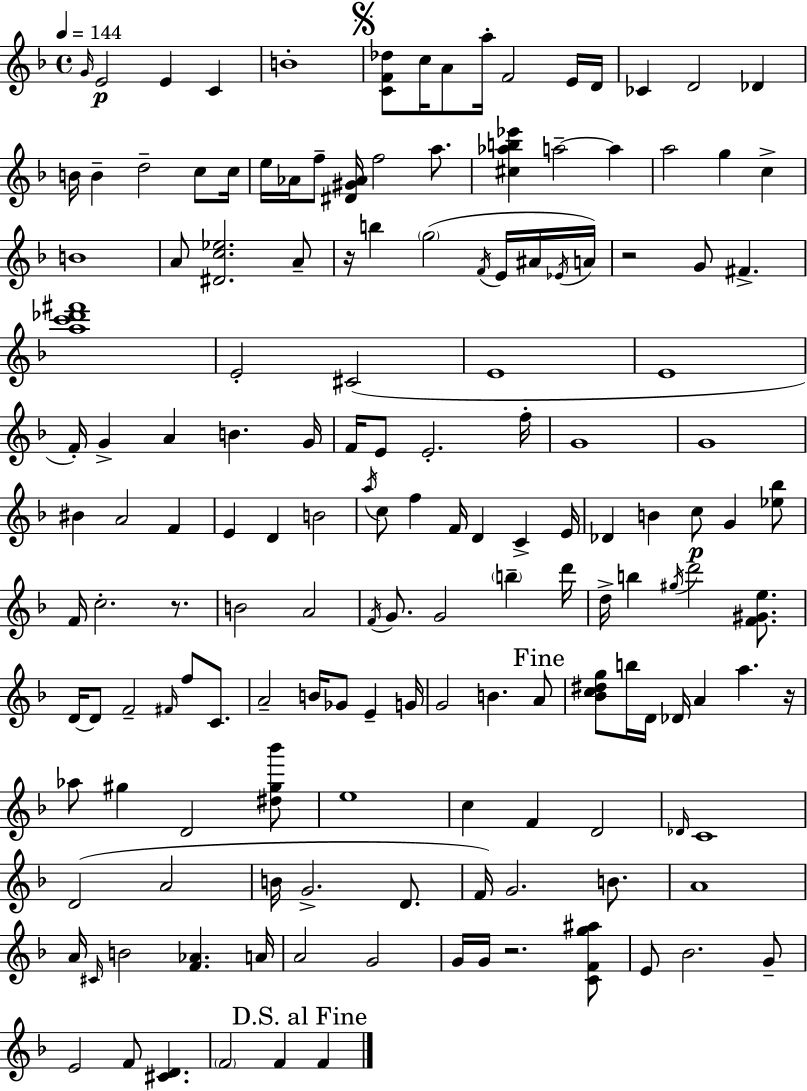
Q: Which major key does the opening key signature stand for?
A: F major